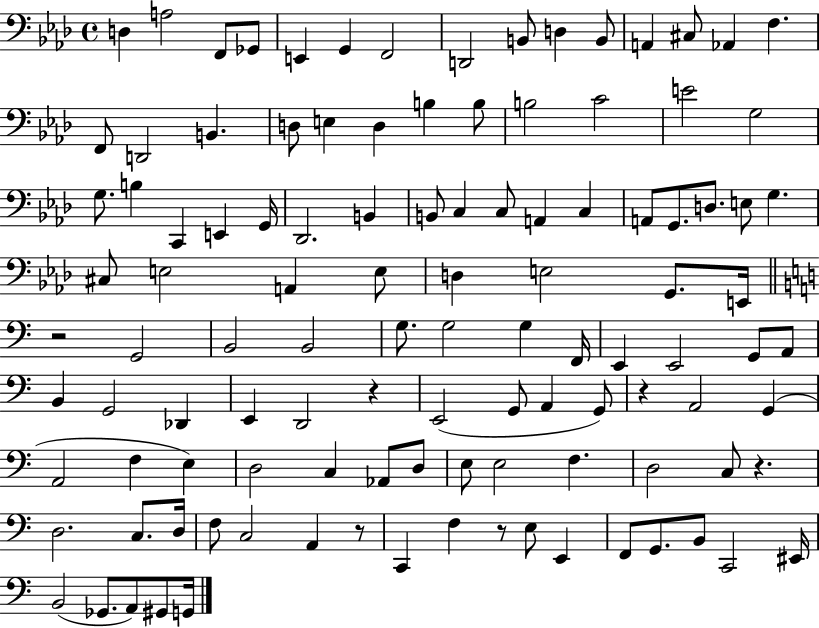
{
  \clef bass
  \time 4/4
  \defaultTimeSignature
  \key aes \major
  d4 a2 f,8 ges,8 | e,4 g,4 f,2 | d,2 b,8 d4 b,8 | a,4 cis8 aes,4 f4. | \break f,8 d,2 b,4. | d8 e4 d4 b4 b8 | b2 c'2 | e'2 g2 | \break g8. b4 c,4 e,4 g,16 | des,2. b,4 | b,8 c4 c8 a,4 c4 | a,8 g,8. d8. e8 g4. | \break cis8 e2 a,4 e8 | d4 e2 g,8. e,16 | \bar "||" \break \key c \major r2 g,2 | b,2 b,2 | g8. g2 g4 f,16 | e,4 e,2 g,8 a,8 | \break b,4 g,2 des,4 | e,4 d,2 r4 | e,2( g,8 a,4 g,8) | r4 a,2 g,4( | \break a,2 f4 e4) | d2 c4 aes,8 d8 | e8 e2 f4. | d2 c8 r4. | \break d2. c8. d16 | f8 c2 a,4 r8 | c,4 f4 r8 e8 e,4 | f,8 g,8. b,8 c,2 eis,16 | \break b,2( ges,8. a,8) gis,8 g,16 | \bar "|."
}